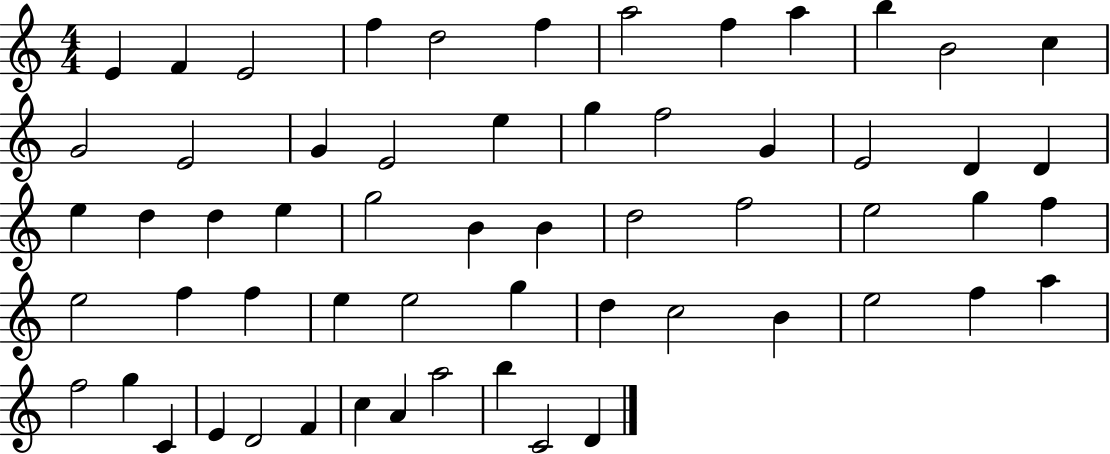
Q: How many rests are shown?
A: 0